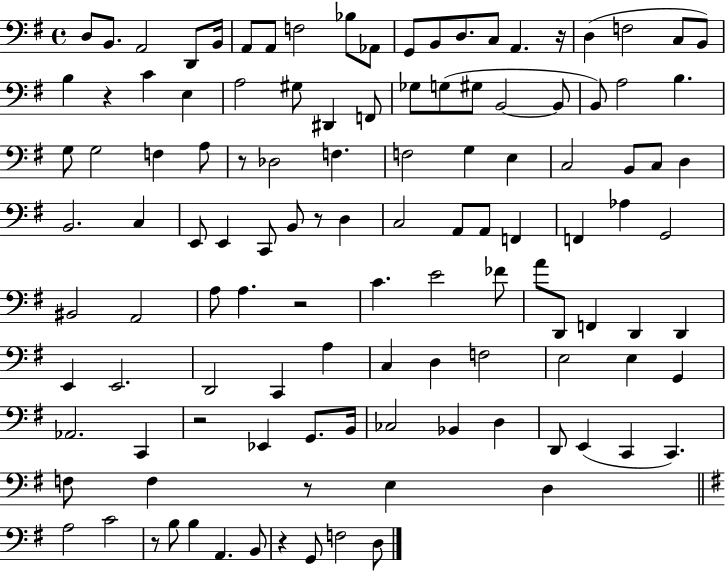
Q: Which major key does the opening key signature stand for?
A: G major